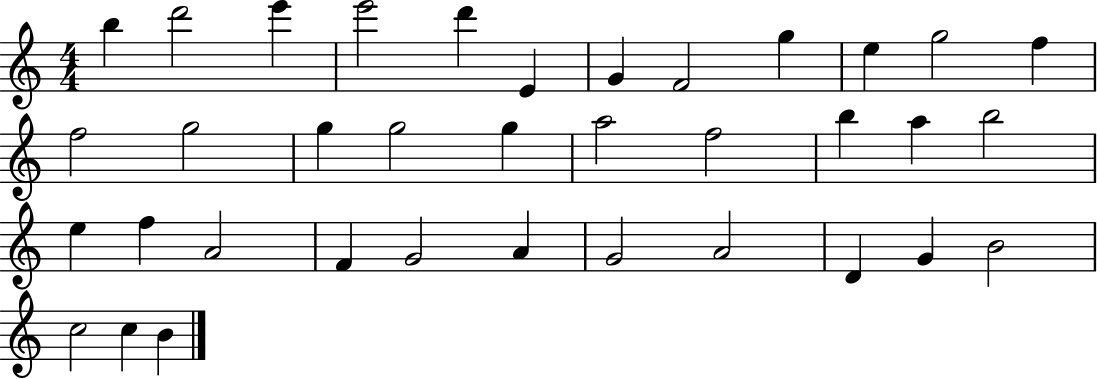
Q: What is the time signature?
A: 4/4